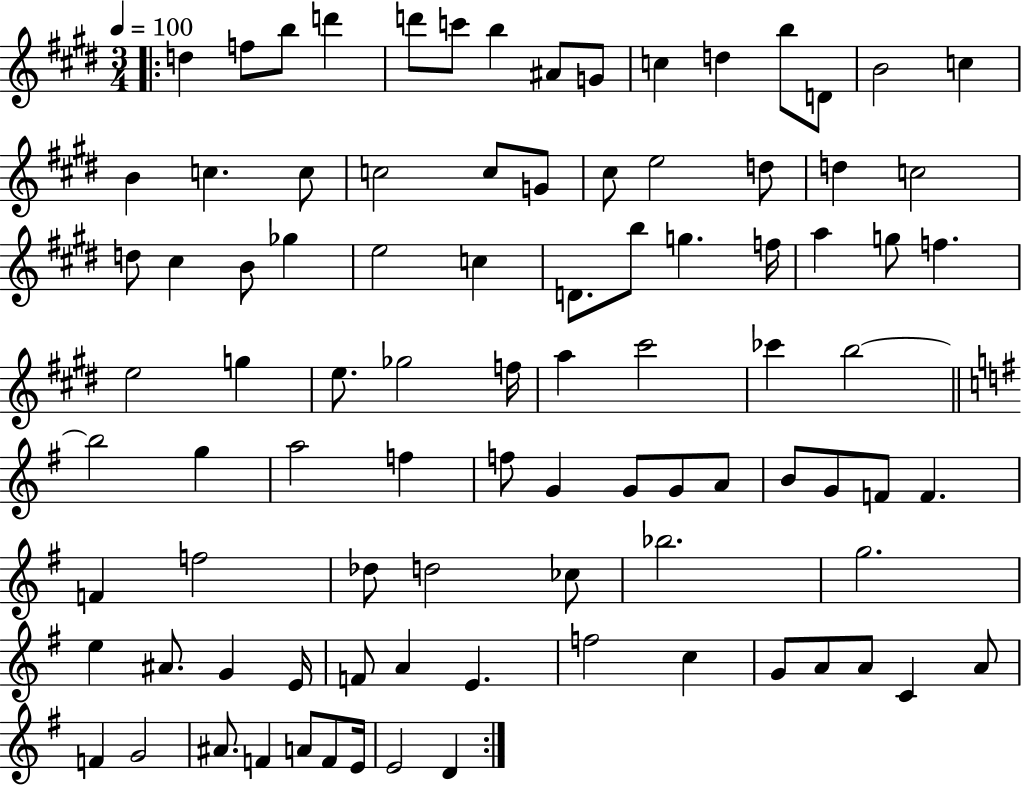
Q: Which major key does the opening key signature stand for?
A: E major